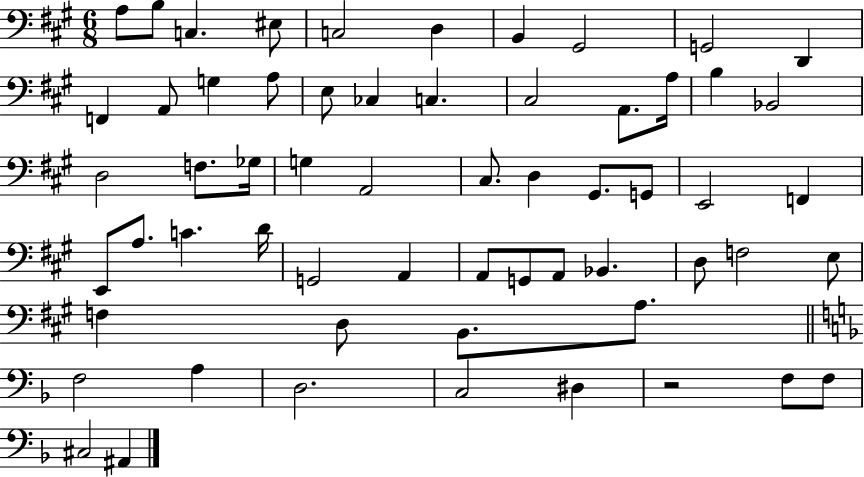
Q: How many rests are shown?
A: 1